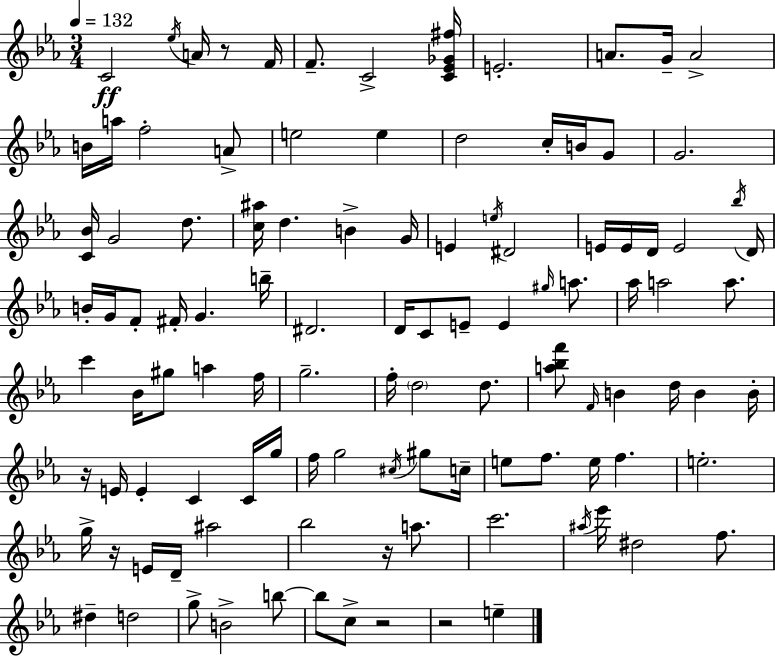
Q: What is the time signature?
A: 3/4